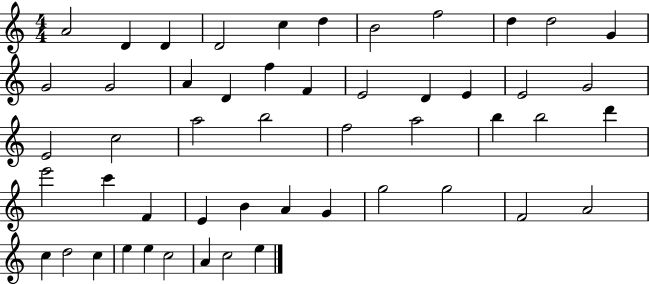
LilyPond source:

{
  \clef treble
  \numericTimeSignature
  \time 4/4
  \key c \major
  a'2 d'4 d'4 | d'2 c''4 d''4 | b'2 f''2 | d''4 d''2 g'4 | \break g'2 g'2 | a'4 d'4 f''4 f'4 | e'2 d'4 e'4 | e'2 g'2 | \break e'2 c''2 | a''2 b''2 | f''2 a''2 | b''4 b''2 d'''4 | \break e'''2 c'''4 f'4 | e'4 b'4 a'4 g'4 | g''2 g''2 | f'2 a'2 | \break c''4 d''2 c''4 | e''4 e''4 c''2 | a'4 c''2 e''4 | \bar "|."
}